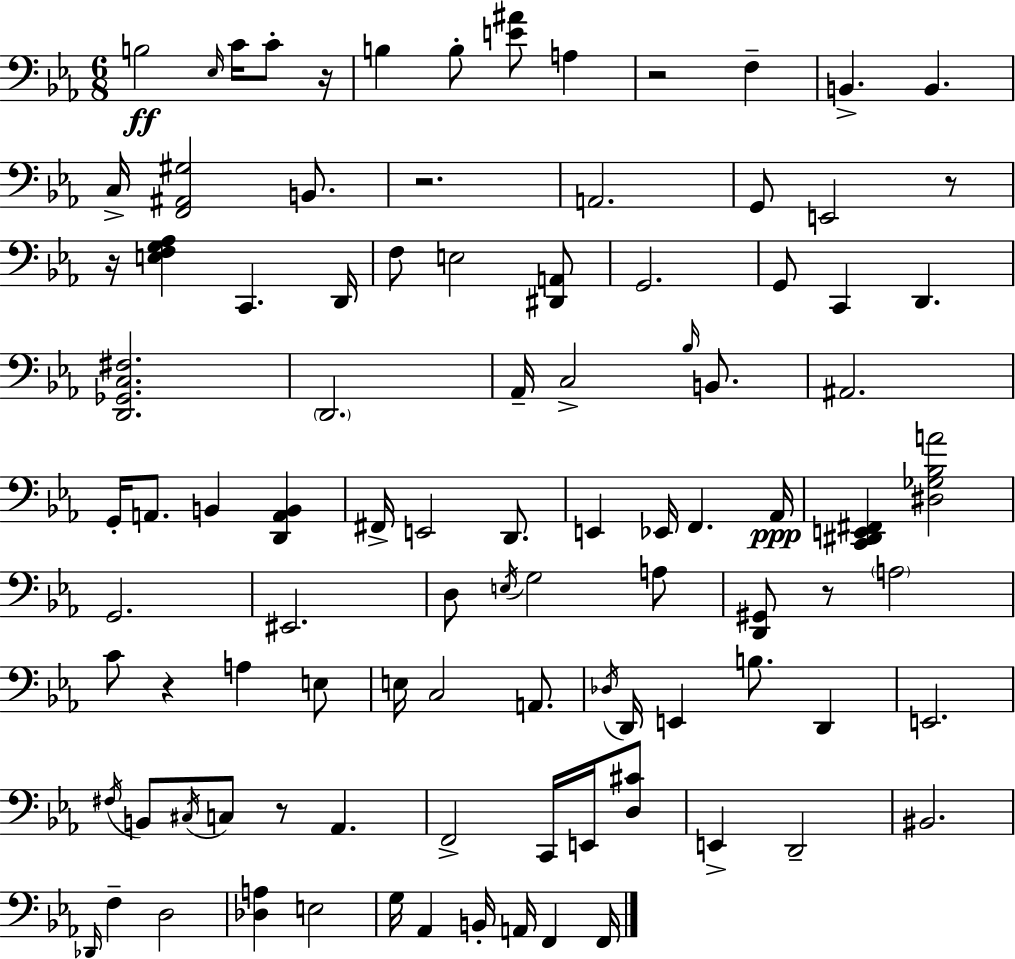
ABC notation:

X:1
T:
M:6/8
L:1/8
K:Cm clef=bass
!ff!=B,4 {E,/2} C/2 .C z/2 | =B,2 .=B, [=E^A] =A,2 | z4 !tenuto!F,2 | !accent!=B,,3 =B,,3 |
!accent!C,/2 [F,,^A,,^G,]4 =B,,3/2 | z6 | =A,,6 | G,, =E,,4 z |
z/2 [=E,F,G,A,]2 C,,3 D,,/2 | F, =E,4 [^D,,=A,,] | G,,6 | G,, C,,2 D,,3 |
[D,,_G,,C,^F,]6 | D,,6 | !tenuto!A,,/2 !accent!C,4 {B,/2} =B,,3/2 | ^A,,6 |
.G,,/2 =A,,3/2 =B,,2 [D,,=A,,=B,,]2 | !accent!^F,,/2 =E,,4 D,,3/2 | =E,,2 _E,,/2 F,,3 !ppp!A,,/2 | [C,,^D,,=E,,^F,,]2 [^D,_G,B,=A]4 |
G,,6 | ^E,,6 | D, {/=E,/2} G,4 =A, | [D,,^G,,] z =A,4 |
C z2 =A,2 =E, | =E,/2 C,4 =A,,3/2 | {/_D,/2} =D,,/2 =E,,2 =B,3/2 =D,,2 | =E,,6 |
{/^F,/2} =B,, {/^C,/2} =C, z A,,3 | !accent!F,,4 C,,/2 =E,,/2 [D,^C] | !accent!=E,,2 !tenuto!D,,4 | ^B,,6 |
{_D,,/2} !tenuto!F,2 =D,4 | [_D,=A,]2 =E,4 | G,/2 A,,2 .=B,,/2 =A,,/2 F,,2 F,,/2 |]